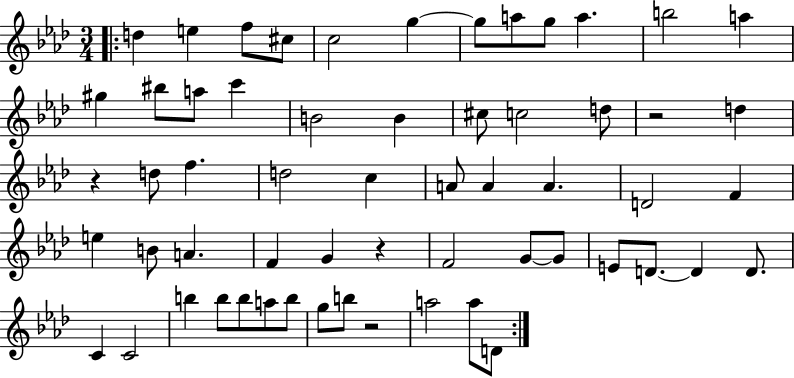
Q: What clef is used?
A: treble